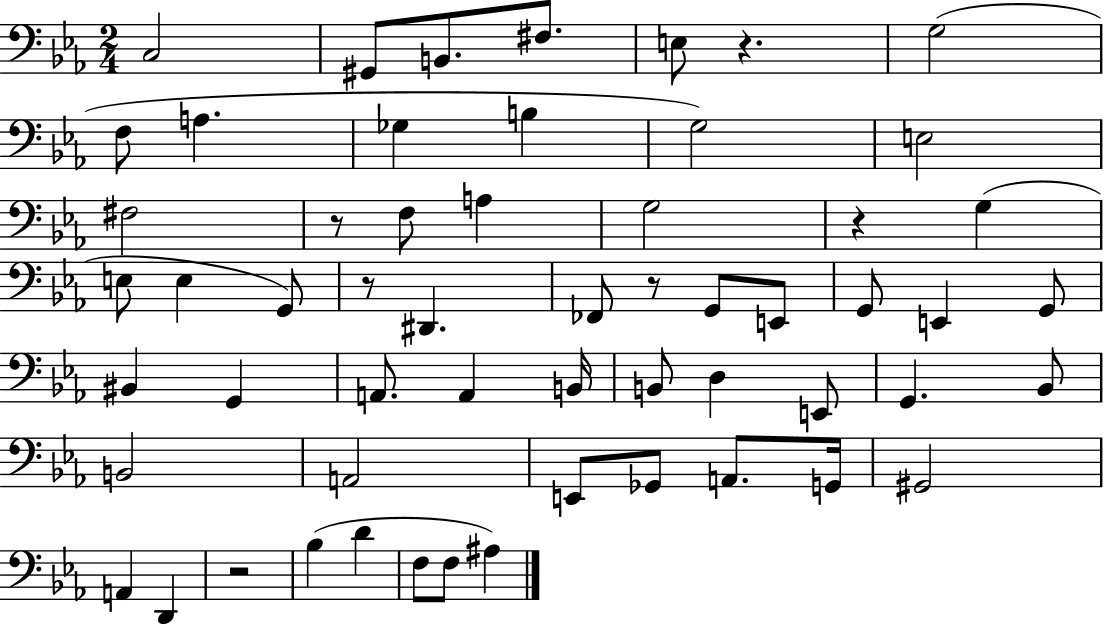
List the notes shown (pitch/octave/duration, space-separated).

C3/h G#2/e B2/e. F#3/e. E3/e R/q. G3/h F3/e A3/q. Gb3/q B3/q G3/h E3/h F#3/h R/e F3/e A3/q G3/h R/q G3/q E3/e E3/q G2/e R/e D#2/q. Fb2/e R/e G2/e E2/e G2/e E2/q G2/e B#2/q G2/q A2/e. A2/q B2/s B2/e D3/q E2/e G2/q. Bb2/e B2/h A2/h E2/e Gb2/e A2/e. G2/s G#2/h A2/q D2/q R/h Bb3/q D4/q F3/e F3/e A#3/q